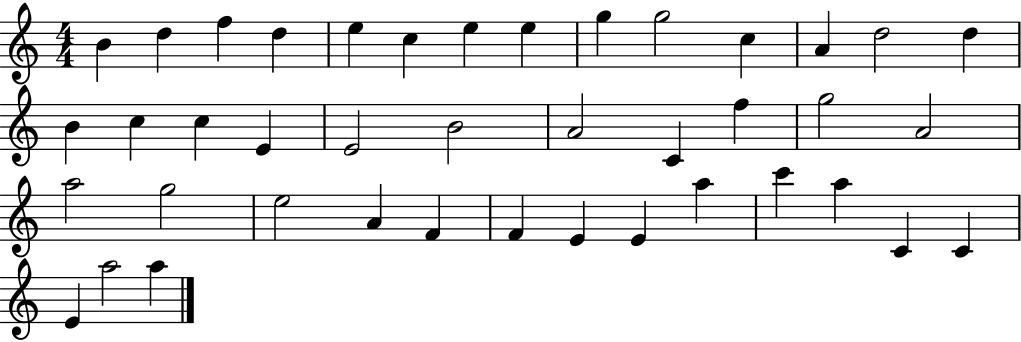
{
  \clef treble
  \numericTimeSignature
  \time 4/4
  \key c \major
  b'4 d''4 f''4 d''4 | e''4 c''4 e''4 e''4 | g''4 g''2 c''4 | a'4 d''2 d''4 | \break b'4 c''4 c''4 e'4 | e'2 b'2 | a'2 c'4 f''4 | g''2 a'2 | \break a''2 g''2 | e''2 a'4 f'4 | f'4 e'4 e'4 a''4 | c'''4 a''4 c'4 c'4 | \break e'4 a''2 a''4 | \bar "|."
}